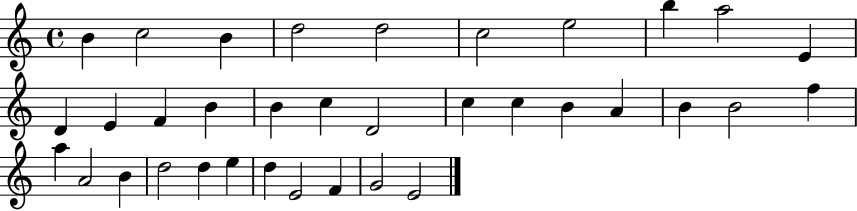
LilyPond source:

{
  \clef treble
  \time 4/4
  \defaultTimeSignature
  \key c \major
  b'4 c''2 b'4 | d''2 d''2 | c''2 e''2 | b''4 a''2 e'4 | \break d'4 e'4 f'4 b'4 | b'4 c''4 d'2 | c''4 c''4 b'4 a'4 | b'4 b'2 f''4 | \break a''4 a'2 b'4 | d''2 d''4 e''4 | d''4 e'2 f'4 | g'2 e'2 | \break \bar "|."
}